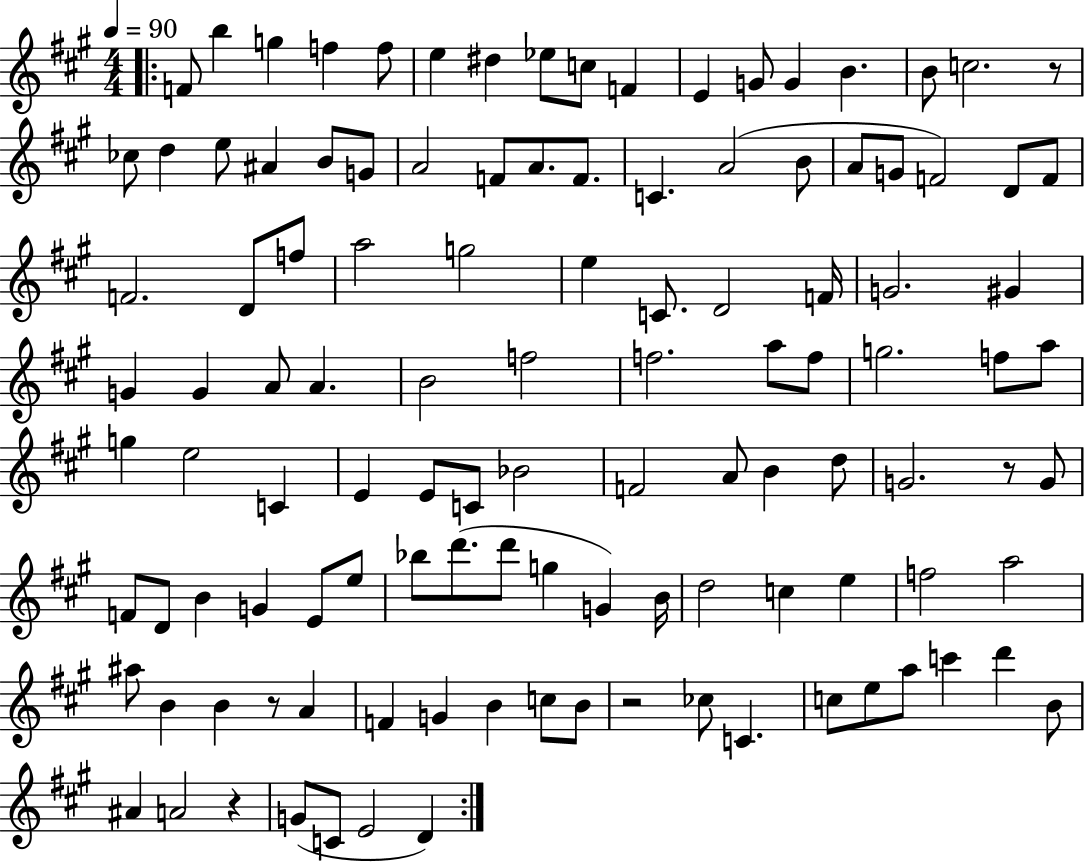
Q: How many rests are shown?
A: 5